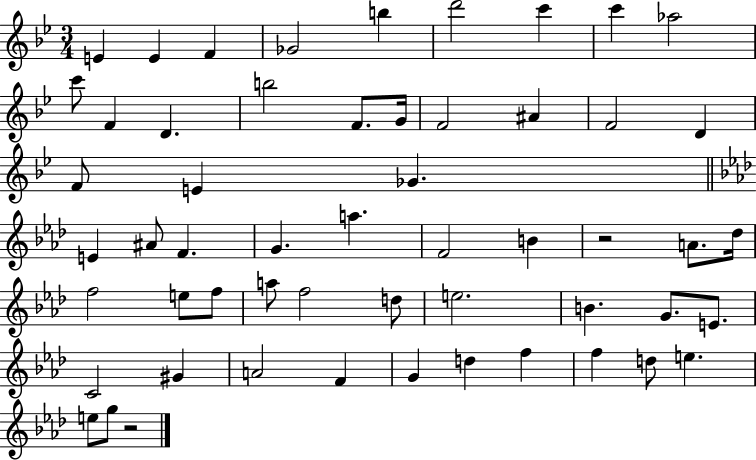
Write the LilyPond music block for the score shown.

{
  \clef treble
  \numericTimeSignature
  \time 3/4
  \key bes \major
  e'4 e'4 f'4 | ges'2 b''4 | d'''2 c'''4 | c'''4 aes''2 | \break c'''8 f'4 d'4. | b''2 f'8. g'16 | f'2 ais'4 | f'2 d'4 | \break f'8 e'4 ges'4. | \bar "||" \break \key f \minor e'4 ais'8 f'4. | g'4. a''4. | f'2 b'4 | r2 a'8. des''16 | \break f''2 e''8 f''8 | a''8 f''2 d''8 | e''2. | b'4. g'8. e'8. | \break c'2 gis'4 | a'2 f'4 | g'4 d''4 f''4 | f''4 d''8 e''4. | \break e''8 g''8 r2 | \bar "|."
}